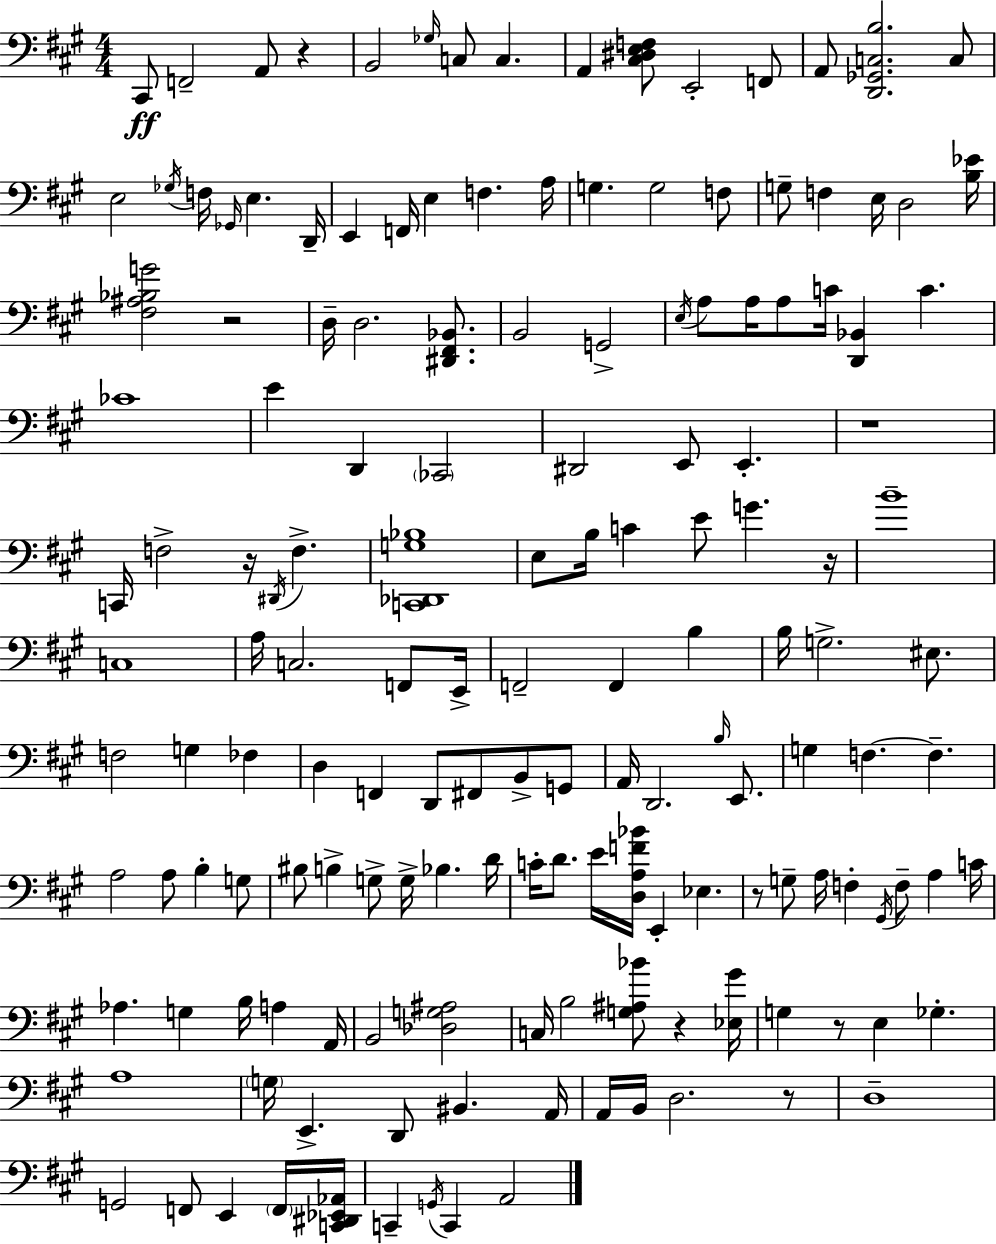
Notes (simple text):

C#2/e F2/h A2/e R/q B2/h {Gb3/s} C3/e C3/q. A2/q [C#3,D#3,E3,F3]/e E2/h F2/e A2/e [D2,Gb2,C3,B3]/h. C3/e E3/h {Gb3/s} F3/s {Gb2/s} E3/q. D2/s E2/q F2/s E3/q F3/q. A3/s G3/q. G3/h F3/e G3/e F3/q E3/s D3/h [B3,Eb4]/s [F#3,A#3,Bb3,G4]/h R/h D3/s D3/h. [D#2,F#2,Bb2]/e. B2/h G2/h {E3/s} A3/e A3/s A3/e C4/s [D2,Bb2]/q C4/q. Cb4/w E4/q D2/q Cb2/h D#2/h E2/e E2/q. R/w C2/s F3/h R/s {D#2/s} F3/q. [C2,Db2,G3,Bb3]/w E3/e B3/s C4/q E4/e G4/q. R/s B4/w C3/w A3/s C3/h. F2/e E2/s F2/h F2/q B3/q B3/s G3/h. E#3/e. F3/h G3/q Fb3/q D3/q F2/q D2/e F#2/e B2/e G2/e A2/s D2/h. {B3/s} E2/e. G3/q F3/q. F3/q. A3/h A3/e B3/q G3/e B#3/e B3/q G3/e G3/s Bb3/q. D4/s C4/s D4/e. E4/s [D3,A3,F4,Bb4]/s E2/q Eb3/q. R/e G3/e A3/s F3/q {G#2/s} F3/e A3/q C4/s Ab3/q. G3/q B3/s A3/q A2/s B2/h [Db3,G3,A#3]/h C3/s B3/h [G3,A#3,Bb4]/e R/q [Eb3,G#4]/s G3/q R/e E3/q Gb3/q. A3/w G3/s E2/q. D2/e B#2/q. A2/s A2/s B2/s D3/h. R/e D3/w G2/h F2/e E2/q F2/s [C2,D#2,Eb2,Ab2]/s C2/q {G2/s} C2/q A2/h